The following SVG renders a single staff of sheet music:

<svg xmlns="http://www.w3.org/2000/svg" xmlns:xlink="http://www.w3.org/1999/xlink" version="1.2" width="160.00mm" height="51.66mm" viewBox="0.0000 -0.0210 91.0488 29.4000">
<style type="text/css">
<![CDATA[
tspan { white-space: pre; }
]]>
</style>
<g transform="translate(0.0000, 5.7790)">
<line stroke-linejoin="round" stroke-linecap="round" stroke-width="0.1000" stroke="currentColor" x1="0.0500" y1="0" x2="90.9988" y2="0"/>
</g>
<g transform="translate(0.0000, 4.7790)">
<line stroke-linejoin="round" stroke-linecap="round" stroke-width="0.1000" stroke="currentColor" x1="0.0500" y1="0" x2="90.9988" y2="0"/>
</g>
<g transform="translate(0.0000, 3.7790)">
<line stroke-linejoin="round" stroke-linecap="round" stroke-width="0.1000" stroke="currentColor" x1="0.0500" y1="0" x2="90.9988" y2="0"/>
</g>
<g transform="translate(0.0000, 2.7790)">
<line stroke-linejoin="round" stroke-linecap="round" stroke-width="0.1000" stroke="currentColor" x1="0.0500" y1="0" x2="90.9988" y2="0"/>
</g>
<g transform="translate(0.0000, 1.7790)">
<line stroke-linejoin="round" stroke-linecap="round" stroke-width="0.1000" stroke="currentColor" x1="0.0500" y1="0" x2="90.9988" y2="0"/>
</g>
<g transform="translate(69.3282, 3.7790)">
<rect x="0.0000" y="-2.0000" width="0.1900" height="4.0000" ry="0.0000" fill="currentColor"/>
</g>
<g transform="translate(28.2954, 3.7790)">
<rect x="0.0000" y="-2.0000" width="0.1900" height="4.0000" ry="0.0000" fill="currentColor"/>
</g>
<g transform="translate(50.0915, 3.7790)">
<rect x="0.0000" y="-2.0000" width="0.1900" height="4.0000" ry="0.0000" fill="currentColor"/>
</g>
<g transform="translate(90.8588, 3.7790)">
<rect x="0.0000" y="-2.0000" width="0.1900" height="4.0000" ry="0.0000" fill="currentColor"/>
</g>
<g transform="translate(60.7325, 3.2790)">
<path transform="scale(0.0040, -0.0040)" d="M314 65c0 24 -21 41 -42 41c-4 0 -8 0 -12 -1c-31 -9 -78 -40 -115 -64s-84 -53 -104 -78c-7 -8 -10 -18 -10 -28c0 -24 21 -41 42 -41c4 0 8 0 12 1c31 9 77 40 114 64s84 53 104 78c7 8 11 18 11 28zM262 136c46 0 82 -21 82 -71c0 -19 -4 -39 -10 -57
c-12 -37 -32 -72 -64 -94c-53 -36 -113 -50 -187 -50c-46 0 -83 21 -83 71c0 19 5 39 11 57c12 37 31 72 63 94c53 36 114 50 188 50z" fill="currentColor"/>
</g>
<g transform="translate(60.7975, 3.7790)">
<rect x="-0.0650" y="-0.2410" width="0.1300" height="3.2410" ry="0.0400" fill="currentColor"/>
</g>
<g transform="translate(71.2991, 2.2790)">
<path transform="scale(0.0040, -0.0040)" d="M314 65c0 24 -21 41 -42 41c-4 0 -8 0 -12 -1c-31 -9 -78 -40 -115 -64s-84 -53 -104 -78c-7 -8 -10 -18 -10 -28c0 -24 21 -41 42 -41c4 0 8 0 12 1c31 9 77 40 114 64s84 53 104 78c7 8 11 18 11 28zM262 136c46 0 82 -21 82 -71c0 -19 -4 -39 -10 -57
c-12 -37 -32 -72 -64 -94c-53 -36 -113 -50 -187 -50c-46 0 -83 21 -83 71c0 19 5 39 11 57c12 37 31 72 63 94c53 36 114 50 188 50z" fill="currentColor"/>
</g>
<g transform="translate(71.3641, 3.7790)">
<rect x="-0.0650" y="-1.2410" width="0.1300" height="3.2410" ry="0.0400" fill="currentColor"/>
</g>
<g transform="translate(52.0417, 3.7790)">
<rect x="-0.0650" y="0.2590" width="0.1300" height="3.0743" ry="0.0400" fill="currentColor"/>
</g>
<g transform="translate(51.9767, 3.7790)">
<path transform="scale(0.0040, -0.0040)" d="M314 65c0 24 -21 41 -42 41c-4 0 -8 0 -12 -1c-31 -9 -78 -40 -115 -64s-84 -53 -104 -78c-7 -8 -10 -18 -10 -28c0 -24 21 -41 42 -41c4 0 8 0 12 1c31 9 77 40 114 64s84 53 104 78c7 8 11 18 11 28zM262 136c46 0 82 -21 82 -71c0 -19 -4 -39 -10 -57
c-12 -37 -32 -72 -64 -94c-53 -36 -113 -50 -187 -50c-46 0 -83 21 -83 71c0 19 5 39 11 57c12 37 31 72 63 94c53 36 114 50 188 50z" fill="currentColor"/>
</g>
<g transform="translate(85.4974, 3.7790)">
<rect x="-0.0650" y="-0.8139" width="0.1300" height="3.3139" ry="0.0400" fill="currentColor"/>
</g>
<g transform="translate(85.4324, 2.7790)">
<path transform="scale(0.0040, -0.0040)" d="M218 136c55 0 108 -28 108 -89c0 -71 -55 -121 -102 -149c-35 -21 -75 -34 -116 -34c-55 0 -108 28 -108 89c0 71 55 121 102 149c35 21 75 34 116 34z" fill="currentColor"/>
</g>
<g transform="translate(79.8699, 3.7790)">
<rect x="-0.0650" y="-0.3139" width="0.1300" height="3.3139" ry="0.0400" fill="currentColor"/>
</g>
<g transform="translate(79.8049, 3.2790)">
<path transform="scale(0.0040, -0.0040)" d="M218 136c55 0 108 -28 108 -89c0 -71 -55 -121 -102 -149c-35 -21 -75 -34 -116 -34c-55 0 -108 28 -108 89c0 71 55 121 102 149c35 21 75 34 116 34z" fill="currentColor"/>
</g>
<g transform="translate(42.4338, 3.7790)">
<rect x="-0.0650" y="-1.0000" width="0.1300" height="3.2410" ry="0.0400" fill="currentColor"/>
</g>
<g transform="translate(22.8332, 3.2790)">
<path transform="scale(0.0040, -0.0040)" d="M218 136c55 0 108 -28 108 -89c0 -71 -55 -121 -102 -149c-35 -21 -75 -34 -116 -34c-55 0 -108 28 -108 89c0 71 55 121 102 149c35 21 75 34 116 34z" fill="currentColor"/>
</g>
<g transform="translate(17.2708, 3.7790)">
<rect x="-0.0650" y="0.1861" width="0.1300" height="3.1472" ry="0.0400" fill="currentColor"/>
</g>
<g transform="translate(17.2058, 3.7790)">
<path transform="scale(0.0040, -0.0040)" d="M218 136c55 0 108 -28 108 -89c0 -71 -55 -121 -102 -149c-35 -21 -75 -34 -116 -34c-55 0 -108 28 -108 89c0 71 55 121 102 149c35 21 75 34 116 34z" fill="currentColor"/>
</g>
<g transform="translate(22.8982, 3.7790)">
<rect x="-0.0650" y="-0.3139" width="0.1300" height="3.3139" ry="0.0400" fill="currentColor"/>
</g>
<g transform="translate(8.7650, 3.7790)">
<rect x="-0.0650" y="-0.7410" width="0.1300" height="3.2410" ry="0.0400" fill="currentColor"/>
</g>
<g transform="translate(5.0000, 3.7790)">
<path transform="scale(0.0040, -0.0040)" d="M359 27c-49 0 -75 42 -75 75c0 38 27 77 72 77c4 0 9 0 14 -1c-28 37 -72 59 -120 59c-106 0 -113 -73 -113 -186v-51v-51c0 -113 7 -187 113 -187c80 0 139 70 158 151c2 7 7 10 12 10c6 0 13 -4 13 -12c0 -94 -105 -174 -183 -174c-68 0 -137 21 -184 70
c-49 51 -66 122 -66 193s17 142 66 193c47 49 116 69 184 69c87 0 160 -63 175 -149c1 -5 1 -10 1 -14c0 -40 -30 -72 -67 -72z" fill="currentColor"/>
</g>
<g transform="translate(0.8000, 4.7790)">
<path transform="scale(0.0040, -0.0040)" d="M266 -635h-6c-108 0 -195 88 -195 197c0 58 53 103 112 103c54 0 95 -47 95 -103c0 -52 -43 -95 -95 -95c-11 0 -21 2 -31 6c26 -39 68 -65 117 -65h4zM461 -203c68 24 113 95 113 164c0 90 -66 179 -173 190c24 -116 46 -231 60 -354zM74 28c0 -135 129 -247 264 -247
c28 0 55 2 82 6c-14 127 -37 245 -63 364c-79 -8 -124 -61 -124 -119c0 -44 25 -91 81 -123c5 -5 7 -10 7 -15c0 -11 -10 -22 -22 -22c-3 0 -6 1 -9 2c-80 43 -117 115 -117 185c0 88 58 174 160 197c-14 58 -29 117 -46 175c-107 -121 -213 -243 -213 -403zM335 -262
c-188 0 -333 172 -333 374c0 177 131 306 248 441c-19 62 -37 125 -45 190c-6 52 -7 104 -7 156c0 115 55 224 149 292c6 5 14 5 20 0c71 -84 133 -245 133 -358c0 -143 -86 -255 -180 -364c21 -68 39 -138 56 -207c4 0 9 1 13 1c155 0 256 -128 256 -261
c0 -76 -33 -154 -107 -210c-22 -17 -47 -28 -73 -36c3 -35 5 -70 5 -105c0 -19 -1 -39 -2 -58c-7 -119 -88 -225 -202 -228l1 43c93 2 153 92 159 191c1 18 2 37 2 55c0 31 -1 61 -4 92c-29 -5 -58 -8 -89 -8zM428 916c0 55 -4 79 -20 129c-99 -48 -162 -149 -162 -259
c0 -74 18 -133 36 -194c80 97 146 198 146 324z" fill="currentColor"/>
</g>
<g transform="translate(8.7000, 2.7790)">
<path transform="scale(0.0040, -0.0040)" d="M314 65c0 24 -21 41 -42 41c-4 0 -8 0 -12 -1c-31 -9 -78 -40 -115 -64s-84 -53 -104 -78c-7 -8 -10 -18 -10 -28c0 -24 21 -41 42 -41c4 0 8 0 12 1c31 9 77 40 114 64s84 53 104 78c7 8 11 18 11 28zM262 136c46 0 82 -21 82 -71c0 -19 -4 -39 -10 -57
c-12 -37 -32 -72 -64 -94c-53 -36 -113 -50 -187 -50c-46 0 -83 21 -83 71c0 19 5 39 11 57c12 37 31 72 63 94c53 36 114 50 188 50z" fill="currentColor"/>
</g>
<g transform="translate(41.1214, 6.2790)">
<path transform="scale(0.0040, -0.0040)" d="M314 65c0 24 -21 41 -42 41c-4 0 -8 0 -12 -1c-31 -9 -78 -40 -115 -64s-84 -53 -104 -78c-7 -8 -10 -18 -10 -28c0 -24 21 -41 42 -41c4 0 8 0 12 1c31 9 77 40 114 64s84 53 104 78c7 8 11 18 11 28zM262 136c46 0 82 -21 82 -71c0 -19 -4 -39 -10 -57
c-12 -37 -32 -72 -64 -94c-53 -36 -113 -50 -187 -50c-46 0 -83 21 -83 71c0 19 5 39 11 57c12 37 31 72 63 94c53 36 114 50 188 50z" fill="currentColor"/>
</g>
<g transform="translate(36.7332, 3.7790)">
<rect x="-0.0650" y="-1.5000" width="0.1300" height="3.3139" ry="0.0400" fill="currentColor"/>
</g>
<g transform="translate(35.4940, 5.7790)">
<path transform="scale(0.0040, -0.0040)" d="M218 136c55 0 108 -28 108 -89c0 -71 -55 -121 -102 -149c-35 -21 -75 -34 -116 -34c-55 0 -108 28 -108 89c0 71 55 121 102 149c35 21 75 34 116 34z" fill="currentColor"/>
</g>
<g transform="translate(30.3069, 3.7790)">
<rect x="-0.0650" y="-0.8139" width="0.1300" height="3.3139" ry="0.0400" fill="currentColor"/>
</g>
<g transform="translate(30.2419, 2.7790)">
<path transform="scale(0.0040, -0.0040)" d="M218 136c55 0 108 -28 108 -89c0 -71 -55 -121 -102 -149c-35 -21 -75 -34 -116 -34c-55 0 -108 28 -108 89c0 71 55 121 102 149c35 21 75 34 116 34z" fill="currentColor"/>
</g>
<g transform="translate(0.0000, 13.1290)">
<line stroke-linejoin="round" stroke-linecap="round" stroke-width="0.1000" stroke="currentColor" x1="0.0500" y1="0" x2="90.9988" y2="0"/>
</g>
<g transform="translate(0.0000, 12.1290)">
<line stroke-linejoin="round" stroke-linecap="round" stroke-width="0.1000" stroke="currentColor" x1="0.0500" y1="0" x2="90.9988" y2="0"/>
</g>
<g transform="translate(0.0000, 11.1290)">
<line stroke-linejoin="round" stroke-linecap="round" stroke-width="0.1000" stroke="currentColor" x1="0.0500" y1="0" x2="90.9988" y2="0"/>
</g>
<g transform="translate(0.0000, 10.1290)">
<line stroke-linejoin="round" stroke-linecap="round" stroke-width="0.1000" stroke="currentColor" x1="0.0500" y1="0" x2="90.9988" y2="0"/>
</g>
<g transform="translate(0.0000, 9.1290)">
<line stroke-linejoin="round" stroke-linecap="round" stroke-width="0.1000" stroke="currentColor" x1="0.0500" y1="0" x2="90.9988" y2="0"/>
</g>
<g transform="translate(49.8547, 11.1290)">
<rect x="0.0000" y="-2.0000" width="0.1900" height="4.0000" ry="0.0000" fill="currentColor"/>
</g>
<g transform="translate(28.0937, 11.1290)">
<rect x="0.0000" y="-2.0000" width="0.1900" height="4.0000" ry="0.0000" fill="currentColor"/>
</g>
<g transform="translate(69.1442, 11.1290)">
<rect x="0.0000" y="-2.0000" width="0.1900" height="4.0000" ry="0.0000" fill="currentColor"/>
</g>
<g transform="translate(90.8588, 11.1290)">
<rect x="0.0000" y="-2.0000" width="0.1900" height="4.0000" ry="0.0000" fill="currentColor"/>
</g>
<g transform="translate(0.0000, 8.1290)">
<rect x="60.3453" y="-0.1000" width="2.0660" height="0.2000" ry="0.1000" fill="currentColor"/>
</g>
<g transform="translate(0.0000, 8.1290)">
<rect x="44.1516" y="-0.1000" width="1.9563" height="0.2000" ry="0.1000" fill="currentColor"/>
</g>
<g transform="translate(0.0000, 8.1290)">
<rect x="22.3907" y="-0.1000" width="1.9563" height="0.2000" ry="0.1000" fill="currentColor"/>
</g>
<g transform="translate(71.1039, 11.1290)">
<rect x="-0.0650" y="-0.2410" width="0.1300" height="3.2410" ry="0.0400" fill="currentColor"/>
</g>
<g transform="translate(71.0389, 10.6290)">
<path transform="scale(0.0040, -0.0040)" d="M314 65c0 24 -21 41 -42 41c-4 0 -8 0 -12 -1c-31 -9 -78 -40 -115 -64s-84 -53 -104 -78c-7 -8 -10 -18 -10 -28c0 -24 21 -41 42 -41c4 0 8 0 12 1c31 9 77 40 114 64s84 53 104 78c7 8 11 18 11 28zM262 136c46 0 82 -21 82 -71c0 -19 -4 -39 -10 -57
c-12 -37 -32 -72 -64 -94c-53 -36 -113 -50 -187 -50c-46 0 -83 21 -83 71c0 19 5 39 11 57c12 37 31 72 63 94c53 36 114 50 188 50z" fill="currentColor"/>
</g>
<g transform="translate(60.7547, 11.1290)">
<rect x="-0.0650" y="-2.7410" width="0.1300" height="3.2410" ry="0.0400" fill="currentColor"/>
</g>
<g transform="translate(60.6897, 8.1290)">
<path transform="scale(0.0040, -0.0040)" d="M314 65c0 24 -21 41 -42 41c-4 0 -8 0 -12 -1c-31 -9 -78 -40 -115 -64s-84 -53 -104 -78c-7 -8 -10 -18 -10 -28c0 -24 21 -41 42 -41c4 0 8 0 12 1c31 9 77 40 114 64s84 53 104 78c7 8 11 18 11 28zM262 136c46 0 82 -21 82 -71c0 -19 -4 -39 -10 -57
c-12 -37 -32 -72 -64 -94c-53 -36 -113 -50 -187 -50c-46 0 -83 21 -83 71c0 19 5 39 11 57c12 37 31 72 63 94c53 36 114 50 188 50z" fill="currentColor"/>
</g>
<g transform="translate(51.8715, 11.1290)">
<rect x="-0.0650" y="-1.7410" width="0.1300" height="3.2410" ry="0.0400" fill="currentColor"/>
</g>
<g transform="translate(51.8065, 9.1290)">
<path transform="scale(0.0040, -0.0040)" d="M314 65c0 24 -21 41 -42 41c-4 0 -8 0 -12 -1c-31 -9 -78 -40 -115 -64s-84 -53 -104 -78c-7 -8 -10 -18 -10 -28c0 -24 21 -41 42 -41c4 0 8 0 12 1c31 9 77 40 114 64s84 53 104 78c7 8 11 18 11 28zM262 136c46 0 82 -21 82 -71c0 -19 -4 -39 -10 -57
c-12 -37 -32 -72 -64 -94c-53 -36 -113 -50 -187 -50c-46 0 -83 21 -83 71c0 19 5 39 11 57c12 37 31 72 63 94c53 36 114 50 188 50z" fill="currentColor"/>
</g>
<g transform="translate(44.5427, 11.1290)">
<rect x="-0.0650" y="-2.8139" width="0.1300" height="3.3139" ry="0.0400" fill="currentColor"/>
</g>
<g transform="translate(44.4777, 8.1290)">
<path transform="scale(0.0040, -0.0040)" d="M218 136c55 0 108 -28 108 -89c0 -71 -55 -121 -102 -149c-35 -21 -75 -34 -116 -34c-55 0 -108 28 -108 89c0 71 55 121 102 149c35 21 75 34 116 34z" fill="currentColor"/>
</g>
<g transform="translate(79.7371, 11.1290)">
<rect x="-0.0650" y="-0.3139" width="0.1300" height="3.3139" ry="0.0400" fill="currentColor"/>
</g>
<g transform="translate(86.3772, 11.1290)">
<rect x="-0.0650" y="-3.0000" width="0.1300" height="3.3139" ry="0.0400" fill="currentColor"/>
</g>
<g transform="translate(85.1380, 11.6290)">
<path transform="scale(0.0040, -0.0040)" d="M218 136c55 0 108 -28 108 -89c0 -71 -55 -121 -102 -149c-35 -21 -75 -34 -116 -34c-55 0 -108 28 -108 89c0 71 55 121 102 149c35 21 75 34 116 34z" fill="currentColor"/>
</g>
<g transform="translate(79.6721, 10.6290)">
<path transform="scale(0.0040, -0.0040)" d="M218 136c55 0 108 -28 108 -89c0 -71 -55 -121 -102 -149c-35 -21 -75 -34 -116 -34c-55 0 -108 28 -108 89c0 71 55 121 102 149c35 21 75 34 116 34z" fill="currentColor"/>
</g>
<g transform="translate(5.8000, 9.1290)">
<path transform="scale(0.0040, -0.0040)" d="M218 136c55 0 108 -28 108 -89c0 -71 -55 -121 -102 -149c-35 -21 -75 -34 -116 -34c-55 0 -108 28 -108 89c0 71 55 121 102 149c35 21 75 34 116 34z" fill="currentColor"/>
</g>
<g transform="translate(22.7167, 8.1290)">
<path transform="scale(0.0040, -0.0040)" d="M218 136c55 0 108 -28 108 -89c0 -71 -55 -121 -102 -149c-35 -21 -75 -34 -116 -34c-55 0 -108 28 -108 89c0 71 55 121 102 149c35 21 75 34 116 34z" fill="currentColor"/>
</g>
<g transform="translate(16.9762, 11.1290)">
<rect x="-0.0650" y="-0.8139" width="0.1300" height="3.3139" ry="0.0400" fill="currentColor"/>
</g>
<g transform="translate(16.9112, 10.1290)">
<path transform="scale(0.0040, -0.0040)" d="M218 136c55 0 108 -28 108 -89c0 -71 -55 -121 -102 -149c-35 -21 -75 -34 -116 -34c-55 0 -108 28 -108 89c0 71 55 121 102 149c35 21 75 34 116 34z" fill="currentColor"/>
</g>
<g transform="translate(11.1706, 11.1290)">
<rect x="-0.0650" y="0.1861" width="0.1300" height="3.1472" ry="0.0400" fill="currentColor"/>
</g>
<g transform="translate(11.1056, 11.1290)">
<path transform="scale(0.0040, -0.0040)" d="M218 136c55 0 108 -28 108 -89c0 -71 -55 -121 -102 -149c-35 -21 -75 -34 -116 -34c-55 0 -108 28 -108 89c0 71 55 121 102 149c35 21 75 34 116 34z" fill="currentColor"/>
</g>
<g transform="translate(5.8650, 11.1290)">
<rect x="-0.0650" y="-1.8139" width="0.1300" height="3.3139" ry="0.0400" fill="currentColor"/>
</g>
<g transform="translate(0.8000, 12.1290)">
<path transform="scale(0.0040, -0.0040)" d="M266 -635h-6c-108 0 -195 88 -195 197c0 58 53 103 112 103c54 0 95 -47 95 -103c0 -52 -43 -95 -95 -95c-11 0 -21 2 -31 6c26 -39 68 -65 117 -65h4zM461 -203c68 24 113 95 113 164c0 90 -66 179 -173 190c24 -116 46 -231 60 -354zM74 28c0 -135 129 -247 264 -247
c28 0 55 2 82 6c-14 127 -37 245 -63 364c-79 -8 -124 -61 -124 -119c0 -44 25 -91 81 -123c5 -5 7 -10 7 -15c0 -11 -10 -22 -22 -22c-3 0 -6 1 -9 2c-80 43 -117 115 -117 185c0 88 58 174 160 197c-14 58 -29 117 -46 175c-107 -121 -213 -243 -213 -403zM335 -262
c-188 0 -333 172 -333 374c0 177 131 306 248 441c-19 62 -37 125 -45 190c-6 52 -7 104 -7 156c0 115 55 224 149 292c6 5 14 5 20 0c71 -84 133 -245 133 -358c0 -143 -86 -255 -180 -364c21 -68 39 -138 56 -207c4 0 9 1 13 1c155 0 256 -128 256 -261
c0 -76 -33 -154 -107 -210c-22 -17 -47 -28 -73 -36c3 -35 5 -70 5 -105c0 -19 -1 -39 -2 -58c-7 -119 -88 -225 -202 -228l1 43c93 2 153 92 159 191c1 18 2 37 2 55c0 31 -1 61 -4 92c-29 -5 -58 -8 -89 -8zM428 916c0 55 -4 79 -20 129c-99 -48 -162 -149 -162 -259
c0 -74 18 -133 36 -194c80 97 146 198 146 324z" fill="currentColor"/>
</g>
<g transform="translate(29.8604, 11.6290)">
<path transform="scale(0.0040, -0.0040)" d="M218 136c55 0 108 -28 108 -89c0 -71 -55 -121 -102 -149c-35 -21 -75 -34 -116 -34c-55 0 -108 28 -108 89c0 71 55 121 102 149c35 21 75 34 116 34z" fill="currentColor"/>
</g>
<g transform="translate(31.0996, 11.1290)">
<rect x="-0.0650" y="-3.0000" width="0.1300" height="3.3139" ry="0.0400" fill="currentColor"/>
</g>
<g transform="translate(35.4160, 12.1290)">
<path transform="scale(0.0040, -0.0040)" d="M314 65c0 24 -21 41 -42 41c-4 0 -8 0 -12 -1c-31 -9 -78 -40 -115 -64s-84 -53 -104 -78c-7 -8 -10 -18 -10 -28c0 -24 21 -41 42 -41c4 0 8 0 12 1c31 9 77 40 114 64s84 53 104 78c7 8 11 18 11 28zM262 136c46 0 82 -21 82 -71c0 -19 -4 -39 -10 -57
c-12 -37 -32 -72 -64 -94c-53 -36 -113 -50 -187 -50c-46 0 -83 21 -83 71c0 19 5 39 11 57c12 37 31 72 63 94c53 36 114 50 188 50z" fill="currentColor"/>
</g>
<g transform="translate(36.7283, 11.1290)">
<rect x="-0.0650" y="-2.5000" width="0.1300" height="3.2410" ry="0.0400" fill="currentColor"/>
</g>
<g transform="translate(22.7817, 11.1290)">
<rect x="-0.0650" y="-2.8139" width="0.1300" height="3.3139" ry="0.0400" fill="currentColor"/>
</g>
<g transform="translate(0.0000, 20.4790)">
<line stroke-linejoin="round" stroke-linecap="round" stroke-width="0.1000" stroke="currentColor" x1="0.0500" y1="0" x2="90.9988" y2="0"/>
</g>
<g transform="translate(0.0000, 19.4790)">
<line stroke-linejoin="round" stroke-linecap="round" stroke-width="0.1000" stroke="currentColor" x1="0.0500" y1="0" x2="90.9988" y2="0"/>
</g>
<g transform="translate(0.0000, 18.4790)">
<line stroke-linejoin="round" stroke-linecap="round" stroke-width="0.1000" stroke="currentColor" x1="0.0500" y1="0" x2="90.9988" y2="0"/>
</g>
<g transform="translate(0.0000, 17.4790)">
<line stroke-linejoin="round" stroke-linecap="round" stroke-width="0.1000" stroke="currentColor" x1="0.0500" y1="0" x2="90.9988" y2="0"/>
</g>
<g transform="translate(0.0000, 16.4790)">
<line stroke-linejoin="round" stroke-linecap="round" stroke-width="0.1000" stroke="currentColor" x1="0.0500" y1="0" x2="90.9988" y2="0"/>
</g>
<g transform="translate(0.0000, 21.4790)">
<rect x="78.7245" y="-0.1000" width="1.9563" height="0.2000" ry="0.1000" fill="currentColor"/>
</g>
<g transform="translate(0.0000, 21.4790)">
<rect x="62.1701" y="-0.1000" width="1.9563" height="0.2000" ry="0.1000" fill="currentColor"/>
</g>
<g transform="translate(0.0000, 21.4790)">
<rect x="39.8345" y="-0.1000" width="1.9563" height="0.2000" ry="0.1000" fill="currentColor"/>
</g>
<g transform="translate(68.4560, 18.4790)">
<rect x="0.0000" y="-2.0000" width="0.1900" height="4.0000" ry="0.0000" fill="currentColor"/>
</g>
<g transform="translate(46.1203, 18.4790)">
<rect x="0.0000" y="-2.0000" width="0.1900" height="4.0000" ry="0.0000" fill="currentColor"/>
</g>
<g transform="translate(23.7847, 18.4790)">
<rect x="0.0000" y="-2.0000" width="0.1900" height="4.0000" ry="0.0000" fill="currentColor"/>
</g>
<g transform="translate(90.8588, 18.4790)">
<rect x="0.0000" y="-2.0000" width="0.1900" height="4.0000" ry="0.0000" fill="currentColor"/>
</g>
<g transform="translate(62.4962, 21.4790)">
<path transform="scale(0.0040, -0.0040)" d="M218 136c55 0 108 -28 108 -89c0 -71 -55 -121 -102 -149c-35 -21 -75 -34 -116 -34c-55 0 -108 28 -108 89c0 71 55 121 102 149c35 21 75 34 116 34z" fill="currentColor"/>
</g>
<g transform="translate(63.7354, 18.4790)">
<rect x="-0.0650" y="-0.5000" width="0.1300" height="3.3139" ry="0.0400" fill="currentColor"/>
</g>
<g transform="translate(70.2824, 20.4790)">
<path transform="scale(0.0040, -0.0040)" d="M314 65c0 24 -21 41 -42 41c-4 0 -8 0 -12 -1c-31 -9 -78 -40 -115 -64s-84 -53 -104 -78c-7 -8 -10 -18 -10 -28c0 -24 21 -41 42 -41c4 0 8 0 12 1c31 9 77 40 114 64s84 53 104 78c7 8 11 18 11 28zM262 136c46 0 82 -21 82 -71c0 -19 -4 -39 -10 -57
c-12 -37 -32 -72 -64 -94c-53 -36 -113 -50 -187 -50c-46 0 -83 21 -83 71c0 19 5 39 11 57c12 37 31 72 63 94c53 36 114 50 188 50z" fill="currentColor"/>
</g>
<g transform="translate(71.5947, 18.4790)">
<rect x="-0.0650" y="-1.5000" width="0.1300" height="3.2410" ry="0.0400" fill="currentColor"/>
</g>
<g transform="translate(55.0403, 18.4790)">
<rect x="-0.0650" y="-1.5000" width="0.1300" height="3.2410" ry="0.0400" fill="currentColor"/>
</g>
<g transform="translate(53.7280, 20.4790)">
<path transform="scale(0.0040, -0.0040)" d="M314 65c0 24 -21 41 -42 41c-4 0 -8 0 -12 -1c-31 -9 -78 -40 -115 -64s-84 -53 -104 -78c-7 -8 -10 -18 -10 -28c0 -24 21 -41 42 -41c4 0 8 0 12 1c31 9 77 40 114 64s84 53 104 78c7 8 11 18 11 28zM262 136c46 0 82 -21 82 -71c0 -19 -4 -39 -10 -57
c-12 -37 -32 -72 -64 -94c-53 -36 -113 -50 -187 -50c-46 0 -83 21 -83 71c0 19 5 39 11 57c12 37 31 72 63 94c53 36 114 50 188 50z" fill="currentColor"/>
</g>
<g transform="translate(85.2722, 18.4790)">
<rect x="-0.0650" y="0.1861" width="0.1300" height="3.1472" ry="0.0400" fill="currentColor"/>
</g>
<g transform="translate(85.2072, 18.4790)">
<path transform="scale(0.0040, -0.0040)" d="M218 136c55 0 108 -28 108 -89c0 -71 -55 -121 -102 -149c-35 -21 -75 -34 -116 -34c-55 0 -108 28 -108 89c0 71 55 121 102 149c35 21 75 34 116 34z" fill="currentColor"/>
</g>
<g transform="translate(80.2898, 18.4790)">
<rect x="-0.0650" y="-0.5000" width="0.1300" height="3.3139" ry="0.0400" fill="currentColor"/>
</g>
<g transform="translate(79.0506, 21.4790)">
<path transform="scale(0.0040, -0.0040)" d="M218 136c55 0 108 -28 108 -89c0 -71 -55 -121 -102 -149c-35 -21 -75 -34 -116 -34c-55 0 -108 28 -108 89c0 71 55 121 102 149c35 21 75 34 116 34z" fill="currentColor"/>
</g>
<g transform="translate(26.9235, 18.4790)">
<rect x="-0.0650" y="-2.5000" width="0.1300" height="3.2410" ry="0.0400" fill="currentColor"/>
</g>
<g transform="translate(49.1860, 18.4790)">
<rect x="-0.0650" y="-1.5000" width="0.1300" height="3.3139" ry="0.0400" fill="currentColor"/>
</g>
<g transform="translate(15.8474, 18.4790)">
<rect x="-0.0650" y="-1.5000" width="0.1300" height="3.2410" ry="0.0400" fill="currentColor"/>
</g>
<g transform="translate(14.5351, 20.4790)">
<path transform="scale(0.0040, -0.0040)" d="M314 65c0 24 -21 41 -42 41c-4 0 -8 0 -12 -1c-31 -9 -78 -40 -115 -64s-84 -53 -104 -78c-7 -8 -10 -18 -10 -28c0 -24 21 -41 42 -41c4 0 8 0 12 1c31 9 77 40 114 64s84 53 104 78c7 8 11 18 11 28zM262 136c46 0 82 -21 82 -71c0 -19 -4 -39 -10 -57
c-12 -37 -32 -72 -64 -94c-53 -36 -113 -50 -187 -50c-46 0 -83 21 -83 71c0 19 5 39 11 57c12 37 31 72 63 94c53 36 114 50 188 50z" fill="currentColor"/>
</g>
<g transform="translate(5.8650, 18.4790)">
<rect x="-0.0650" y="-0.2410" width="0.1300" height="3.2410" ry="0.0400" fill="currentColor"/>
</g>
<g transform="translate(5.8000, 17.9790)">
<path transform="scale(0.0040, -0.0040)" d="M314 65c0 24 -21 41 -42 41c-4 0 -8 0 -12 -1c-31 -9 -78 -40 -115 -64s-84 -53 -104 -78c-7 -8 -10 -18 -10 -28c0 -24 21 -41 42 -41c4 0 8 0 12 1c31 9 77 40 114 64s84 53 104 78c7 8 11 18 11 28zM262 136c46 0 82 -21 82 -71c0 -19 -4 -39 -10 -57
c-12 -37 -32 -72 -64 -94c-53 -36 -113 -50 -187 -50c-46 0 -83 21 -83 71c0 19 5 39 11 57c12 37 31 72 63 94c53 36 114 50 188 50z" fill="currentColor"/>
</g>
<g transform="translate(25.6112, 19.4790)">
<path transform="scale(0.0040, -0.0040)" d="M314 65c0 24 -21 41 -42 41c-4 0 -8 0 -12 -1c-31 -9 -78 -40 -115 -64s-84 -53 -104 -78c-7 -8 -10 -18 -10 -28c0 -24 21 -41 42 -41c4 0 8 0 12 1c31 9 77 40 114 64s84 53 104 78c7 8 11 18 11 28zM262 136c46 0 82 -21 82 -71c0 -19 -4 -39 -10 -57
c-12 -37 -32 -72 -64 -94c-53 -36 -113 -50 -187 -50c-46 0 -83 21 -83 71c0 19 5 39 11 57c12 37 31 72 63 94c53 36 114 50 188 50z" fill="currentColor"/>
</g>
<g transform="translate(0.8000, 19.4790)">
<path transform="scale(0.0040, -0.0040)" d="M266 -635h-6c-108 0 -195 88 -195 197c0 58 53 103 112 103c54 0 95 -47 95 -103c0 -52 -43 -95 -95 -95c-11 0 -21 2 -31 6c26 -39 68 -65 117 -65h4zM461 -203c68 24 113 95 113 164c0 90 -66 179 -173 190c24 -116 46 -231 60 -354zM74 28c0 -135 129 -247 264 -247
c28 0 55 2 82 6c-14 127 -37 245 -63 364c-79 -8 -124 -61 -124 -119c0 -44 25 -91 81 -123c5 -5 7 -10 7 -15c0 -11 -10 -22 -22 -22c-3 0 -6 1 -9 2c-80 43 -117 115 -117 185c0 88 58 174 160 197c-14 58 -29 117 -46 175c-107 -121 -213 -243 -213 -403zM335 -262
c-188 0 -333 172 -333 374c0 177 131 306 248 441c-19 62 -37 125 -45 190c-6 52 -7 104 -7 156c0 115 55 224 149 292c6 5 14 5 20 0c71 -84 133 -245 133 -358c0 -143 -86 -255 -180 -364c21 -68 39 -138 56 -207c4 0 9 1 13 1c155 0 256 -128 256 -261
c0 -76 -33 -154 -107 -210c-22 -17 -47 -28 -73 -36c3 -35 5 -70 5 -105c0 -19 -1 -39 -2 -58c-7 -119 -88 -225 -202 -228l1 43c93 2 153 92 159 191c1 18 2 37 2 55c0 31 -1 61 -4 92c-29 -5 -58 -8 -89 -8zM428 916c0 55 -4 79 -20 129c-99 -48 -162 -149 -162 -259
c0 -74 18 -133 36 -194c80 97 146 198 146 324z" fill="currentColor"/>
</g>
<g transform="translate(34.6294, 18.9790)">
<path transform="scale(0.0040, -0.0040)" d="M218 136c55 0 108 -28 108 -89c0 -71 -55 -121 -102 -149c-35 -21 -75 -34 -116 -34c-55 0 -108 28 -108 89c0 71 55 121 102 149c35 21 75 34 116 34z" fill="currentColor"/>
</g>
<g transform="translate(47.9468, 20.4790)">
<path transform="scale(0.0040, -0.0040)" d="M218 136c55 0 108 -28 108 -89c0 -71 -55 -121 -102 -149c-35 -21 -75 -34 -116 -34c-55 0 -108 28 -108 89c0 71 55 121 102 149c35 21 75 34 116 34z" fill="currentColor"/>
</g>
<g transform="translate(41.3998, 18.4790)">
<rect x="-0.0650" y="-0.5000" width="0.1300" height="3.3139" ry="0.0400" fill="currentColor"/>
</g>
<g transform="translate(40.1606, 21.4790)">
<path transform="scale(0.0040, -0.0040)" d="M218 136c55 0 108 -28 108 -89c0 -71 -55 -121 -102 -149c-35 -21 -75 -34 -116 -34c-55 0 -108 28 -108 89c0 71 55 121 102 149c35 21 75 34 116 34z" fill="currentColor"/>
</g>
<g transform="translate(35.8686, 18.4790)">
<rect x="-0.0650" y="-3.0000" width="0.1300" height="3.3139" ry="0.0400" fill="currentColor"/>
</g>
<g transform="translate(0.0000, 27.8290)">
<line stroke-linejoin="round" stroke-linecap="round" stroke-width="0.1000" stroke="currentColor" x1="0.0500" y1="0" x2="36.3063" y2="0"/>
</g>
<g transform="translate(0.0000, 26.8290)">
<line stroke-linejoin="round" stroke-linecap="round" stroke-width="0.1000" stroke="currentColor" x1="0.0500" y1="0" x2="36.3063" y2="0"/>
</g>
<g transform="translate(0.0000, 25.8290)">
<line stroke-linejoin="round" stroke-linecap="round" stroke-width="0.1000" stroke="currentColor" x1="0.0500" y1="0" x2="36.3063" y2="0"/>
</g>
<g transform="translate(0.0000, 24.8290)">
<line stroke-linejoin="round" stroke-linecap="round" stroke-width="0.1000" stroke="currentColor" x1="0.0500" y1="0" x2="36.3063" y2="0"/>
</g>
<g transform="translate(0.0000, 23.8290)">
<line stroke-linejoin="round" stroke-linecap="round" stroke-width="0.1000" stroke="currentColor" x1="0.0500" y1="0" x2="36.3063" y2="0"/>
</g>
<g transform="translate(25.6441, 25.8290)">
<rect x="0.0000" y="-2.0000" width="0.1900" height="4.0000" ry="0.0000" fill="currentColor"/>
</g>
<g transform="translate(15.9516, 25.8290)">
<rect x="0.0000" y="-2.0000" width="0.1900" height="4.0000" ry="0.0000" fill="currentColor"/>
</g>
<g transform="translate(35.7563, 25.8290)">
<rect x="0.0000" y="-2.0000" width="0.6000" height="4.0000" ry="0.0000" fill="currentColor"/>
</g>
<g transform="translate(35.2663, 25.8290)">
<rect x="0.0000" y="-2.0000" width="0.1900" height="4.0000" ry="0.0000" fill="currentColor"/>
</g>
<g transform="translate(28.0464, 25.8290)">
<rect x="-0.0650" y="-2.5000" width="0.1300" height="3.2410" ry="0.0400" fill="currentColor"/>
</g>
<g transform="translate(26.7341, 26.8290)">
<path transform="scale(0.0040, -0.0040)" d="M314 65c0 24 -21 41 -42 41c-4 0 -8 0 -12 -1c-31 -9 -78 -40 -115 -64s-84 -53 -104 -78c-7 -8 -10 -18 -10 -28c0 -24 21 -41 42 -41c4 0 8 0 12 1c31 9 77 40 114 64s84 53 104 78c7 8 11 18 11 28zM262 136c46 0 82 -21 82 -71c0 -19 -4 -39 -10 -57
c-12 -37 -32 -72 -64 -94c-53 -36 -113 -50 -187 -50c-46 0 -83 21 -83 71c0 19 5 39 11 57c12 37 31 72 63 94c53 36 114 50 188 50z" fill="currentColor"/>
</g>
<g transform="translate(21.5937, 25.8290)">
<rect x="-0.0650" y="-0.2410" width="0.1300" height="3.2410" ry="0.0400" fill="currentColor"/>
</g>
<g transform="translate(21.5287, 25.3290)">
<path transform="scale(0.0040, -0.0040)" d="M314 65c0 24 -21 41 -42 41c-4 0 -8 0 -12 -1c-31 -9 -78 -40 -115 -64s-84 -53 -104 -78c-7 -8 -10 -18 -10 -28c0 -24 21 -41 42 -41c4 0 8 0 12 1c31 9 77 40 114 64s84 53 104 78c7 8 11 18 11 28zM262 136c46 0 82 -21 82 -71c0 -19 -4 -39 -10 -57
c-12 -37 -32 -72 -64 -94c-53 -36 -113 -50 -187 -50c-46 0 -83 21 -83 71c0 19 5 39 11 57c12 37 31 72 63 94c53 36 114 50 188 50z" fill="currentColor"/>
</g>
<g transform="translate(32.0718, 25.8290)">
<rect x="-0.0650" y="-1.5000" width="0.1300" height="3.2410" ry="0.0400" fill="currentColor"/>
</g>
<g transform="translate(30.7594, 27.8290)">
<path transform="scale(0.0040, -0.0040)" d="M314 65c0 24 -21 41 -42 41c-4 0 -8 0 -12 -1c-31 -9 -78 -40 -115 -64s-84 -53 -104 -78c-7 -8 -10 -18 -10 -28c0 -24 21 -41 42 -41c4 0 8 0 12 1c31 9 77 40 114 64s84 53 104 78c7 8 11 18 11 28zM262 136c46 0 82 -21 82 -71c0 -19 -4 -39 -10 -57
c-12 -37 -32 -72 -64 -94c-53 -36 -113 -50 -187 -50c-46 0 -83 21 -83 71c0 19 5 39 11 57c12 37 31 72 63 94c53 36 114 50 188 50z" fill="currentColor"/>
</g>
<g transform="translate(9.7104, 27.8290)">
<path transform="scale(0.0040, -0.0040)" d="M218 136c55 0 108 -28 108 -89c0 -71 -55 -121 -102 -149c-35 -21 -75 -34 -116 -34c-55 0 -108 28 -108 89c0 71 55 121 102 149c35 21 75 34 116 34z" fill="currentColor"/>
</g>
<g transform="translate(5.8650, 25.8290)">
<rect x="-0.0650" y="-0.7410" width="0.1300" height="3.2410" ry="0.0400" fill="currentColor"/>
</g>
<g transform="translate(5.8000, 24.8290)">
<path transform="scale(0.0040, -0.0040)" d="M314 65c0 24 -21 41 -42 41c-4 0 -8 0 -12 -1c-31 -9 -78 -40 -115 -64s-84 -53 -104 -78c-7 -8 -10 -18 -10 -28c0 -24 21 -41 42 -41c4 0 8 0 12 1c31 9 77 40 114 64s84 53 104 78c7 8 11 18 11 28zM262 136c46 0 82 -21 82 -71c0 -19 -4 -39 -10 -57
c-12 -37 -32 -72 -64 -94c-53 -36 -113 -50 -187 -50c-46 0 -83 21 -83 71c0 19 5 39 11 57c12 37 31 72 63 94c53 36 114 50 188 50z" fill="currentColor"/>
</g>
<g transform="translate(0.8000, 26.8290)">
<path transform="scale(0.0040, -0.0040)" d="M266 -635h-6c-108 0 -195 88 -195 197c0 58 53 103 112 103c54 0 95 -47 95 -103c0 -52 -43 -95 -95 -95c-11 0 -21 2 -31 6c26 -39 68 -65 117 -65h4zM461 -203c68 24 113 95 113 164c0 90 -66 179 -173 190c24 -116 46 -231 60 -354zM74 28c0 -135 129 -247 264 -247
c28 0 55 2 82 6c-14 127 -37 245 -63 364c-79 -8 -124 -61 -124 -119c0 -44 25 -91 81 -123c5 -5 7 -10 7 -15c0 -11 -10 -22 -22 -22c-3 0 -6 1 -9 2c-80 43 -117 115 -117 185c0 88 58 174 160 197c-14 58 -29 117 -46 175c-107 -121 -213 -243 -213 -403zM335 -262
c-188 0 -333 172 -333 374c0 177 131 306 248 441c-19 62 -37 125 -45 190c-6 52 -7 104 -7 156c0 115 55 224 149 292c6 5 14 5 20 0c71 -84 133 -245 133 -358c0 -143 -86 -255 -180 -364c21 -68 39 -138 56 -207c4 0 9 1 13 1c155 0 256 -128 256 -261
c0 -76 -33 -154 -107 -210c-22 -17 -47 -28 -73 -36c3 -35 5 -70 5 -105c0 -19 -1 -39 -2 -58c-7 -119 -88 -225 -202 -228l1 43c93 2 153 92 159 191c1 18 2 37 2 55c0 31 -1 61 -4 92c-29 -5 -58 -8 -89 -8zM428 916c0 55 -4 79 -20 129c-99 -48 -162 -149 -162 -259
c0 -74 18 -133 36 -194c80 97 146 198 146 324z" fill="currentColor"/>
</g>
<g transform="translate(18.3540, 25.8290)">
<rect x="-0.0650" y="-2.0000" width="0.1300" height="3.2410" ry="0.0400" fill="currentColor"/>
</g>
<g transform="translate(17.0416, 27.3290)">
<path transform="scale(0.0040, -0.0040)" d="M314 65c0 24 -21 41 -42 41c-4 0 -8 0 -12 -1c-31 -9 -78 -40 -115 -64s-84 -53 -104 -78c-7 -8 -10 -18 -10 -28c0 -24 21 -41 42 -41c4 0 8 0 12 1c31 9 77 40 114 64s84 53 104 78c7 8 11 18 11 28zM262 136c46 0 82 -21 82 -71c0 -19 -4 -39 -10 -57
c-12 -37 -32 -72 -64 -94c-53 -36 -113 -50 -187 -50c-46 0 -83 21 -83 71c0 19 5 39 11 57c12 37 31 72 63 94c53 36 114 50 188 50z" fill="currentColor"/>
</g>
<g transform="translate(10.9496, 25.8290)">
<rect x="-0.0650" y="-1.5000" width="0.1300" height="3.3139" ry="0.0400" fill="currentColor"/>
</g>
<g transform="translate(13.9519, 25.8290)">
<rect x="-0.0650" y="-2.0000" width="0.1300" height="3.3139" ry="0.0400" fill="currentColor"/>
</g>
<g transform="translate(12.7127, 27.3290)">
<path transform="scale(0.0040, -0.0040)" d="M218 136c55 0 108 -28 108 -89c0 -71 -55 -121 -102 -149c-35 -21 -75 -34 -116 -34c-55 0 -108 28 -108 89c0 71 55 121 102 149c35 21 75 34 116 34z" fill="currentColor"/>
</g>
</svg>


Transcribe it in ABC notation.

X:1
T:
M:C
L:1/8
K:C
d4 B2 c2 | d2 E2 D4 | B4 c4 | e4 c2 d2 |
f2 B2 d2 a2 | A2 G4 a2 | f4 a4 | c4 c2 A2 |
c4 E4 | G4 A2 C2 | E2 E4 C2 | E4 C2 B2 |
d4 E2 F2 | F4 c4 | G4 E4 |]